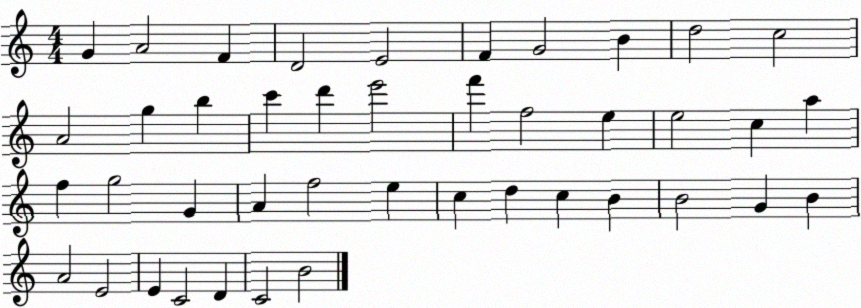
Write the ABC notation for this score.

X:1
T:
M:4/4
L:1/8
K:C
G2 A4 F2 | D4 E4 | F2 G4 B2 | d4 c4 |
A4 g2 b2 | c'2 d'2 e'4 | f'2 f4 e2 | e4 c2 a2 |
f2 g4 G2 | A2 f4 e2 | c2 d2 c2 B2 | B4 G2 B2 |
A4 E4 | E2 C4 D2 | C4 B4 |]